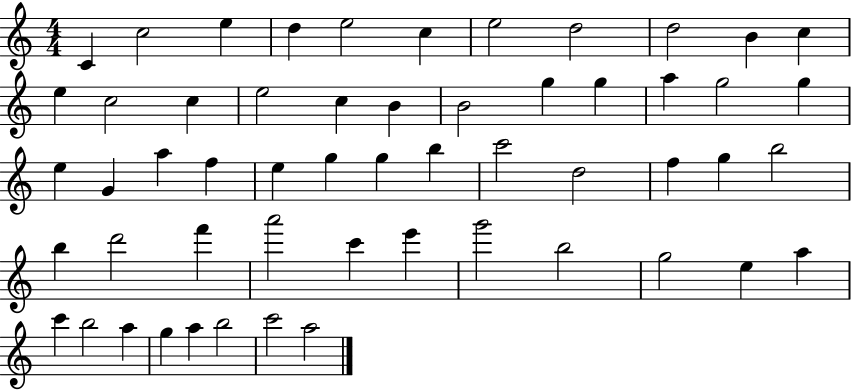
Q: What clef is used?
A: treble